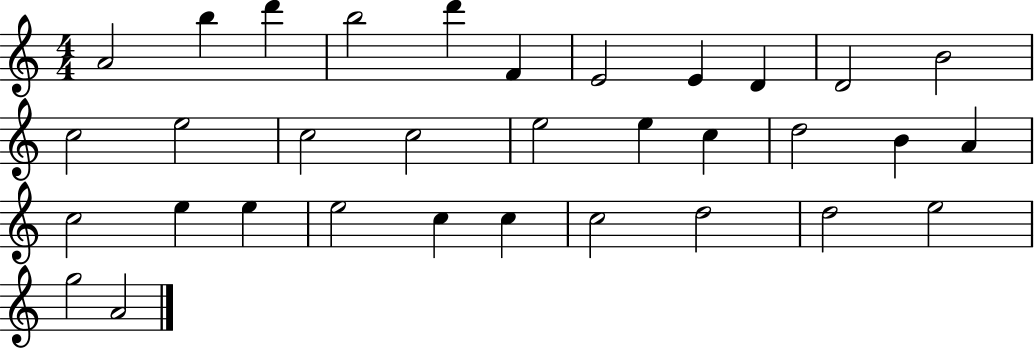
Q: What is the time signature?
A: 4/4